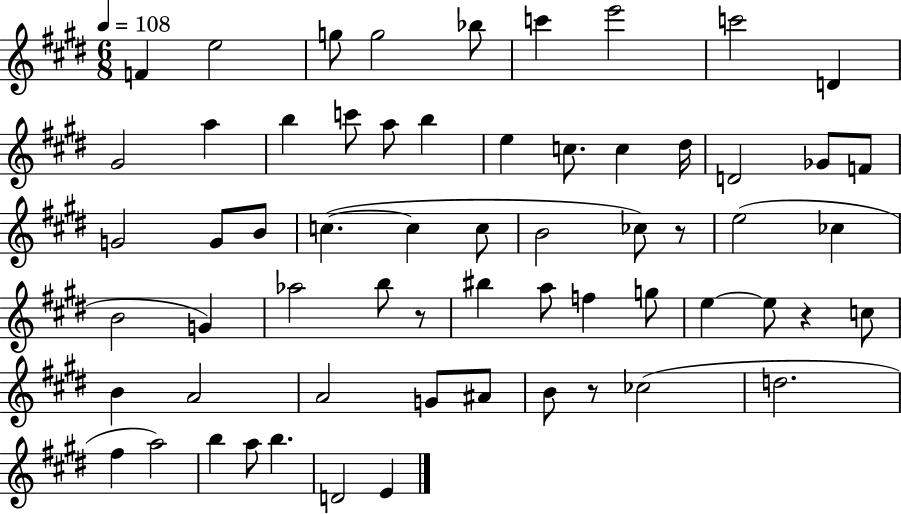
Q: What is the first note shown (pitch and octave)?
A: F4